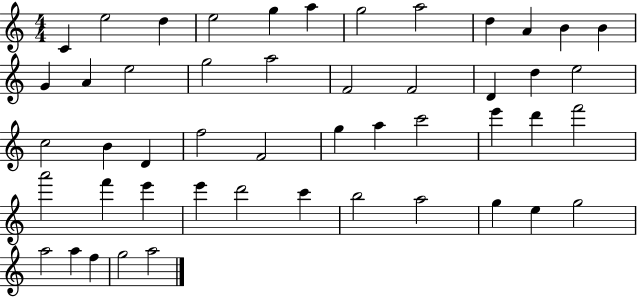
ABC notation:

X:1
T:
M:4/4
L:1/8
K:C
C2 e4 d2 | e4 g2 a2 | g4 a4 | d2 A2 B2 B2 |
G2 A2 e4 | g4 a4 | F4 F4 | D2 d2 e4 |
c4 B2 D2 | f4 F4 | g2 a2 c'4 | e'2 d'2 f'4 |
a'4 f'2 e'2 | e'2 d'4 c'2 | b4 a4 | g2 e2 g4 |
a4 a2 f2 | g4 a4 |]